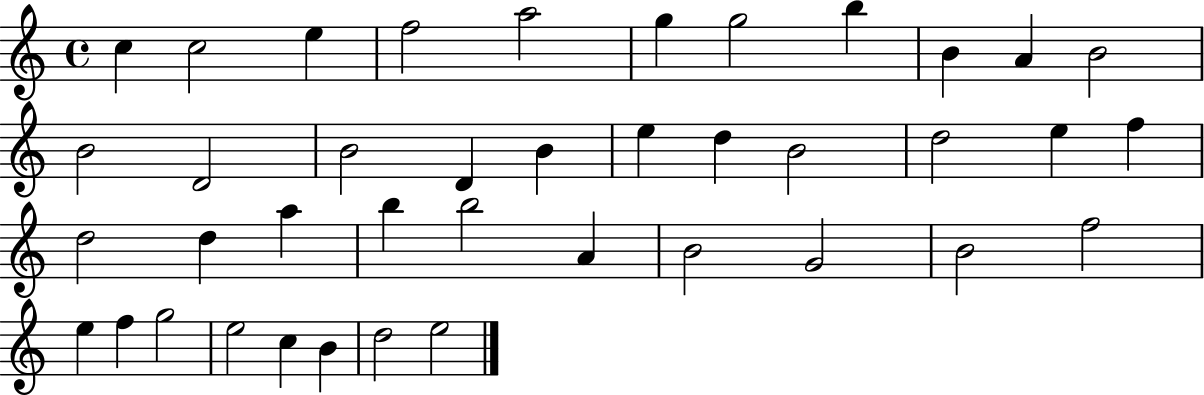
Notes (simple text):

C5/q C5/h E5/q F5/h A5/h G5/q G5/h B5/q B4/q A4/q B4/h B4/h D4/h B4/h D4/q B4/q E5/q D5/q B4/h D5/h E5/q F5/q D5/h D5/q A5/q B5/q B5/h A4/q B4/h G4/h B4/h F5/h E5/q F5/q G5/h E5/h C5/q B4/q D5/h E5/h